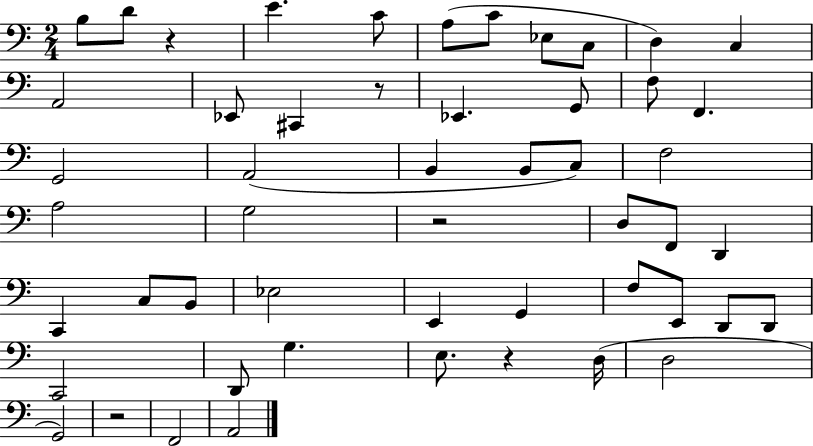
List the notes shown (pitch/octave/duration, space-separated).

B3/e D4/e R/q E4/q. C4/e A3/e C4/e Eb3/e C3/e D3/q C3/q A2/h Eb2/e C#2/q R/e Eb2/q. G2/e F3/e F2/q. G2/h A2/h B2/q B2/e C3/e F3/h A3/h G3/h R/h D3/e F2/e D2/q C2/q C3/e B2/e Eb3/h E2/q G2/q F3/e E2/e D2/e D2/e C2/h D2/e G3/q. E3/e. R/q D3/s D3/h G2/h R/h F2/h A2/h